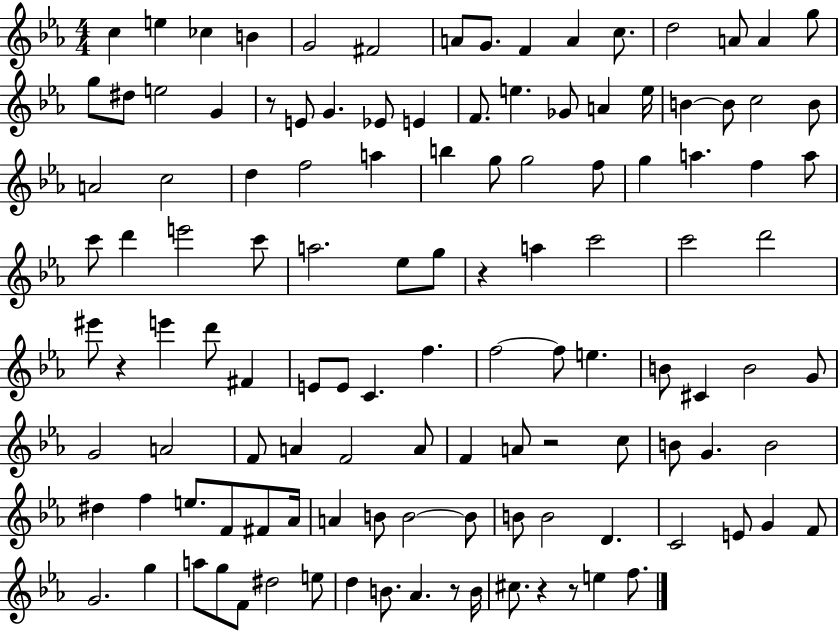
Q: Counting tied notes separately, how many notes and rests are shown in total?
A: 121